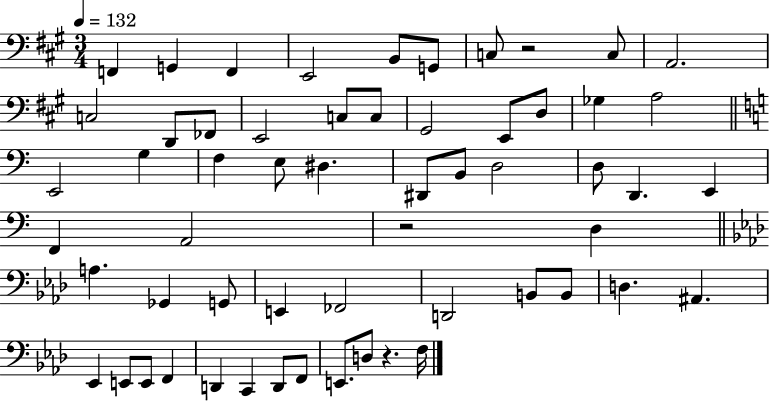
{
  \clef bass
  \numericTimeSignature
  \time 3/4
  \key a \major
  \tempo 4 = 132
  f,4 g,4 f,4 | e,2 b,8 g,8 | c8 r2 c8 | a,2. | \break c2 d,8 fes,8 | e,2 c8 c8 | gis,2 e,8 d8 | ges4 a2 | \break \bar "||" \break \key a \minor e,2 g4 | f4 e8 dis4. | dis,8 b,8 d2 | d8 d,4. e,4 | \break f,4 a,2 | r2 d4 | \bar "||" \break \key aes \major a4. ges,4 g,8 | e,4 fes,2 | d,2 b,8 b,8 | d4. ais,4. | \break ees,4 e,8 e,8 f,4 | d,4 c,4 d,8 f,8 | e,8. d8 r4. f16 | \bar "|."
}